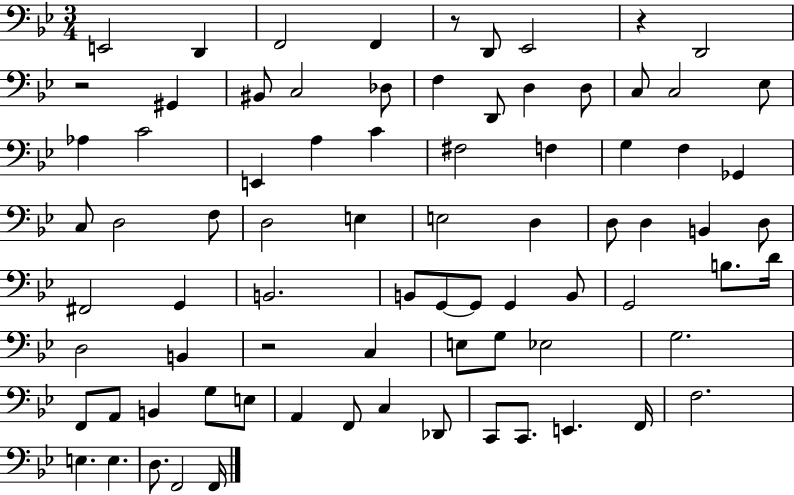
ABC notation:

X:1
T:
M:3/4
L:1/8
K:Bb clef=bass
=E,,4 D,,2 | F,,4 F,,2 | z D,, E,,4 | z2 D,,4 |
z4 ^G,,2 | ^B,, C,4 _D, | F,2 D,, D,2 D, | C, C,4 E, |
_A,2 C4 | =E,,2 A,2 C2 | ^F,4 =F,2 | G,2 F,2 _G,,2 |
C, D,4 F, | D,4 =E,2 | =E,4 D,2 | D, D,2 =B,,2 D, |
^F,,4 G,,2 | =B,,6 | =B,, G,,- G,, G,,2 =B,, | G,,4 =B,3/2 D/2 |
D,4 =B,,2 | z4 C,2 | =E, G, _E,4 | G,6 |
F,, A,, =B,,2 G, =E, | A,,2 F,, C,2 _D,, | C,, C,,3/2 =E,,3 F,,/2 | F,6 |
=E,3 =E,3 | D,3/2 F,,4 F,,/2 |]